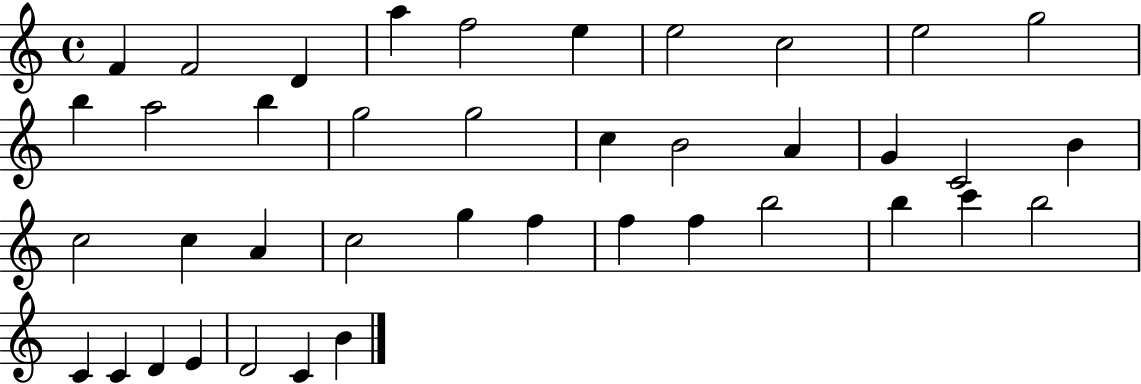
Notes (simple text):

F4/q F4/h D4/q A5/q F5/h E5/q E5/h C5/h E5/h G5/h B5/q A5/h B5/q G5/h G5/h C5/q B4/h A4/q G4/q C4/h B4/q C5/h C5/q A4/q C5/h G5/q F5/q F5/q F5/q B5/h B5/q C6/q B5/h C4/q C4/q D4/q E4/q D4/h C4/q B4/q